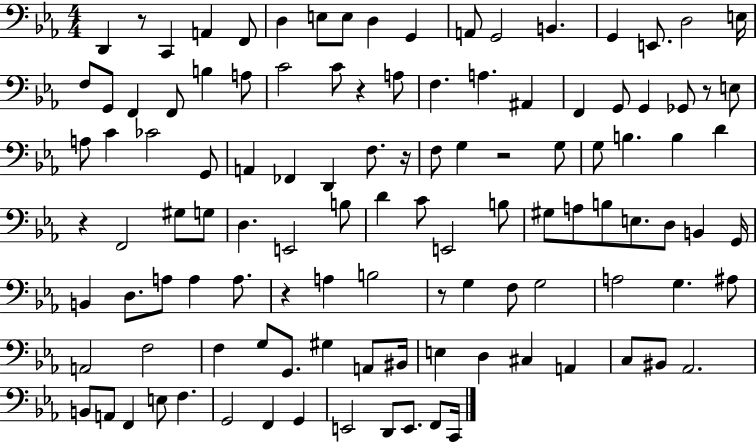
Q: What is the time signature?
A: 4/4